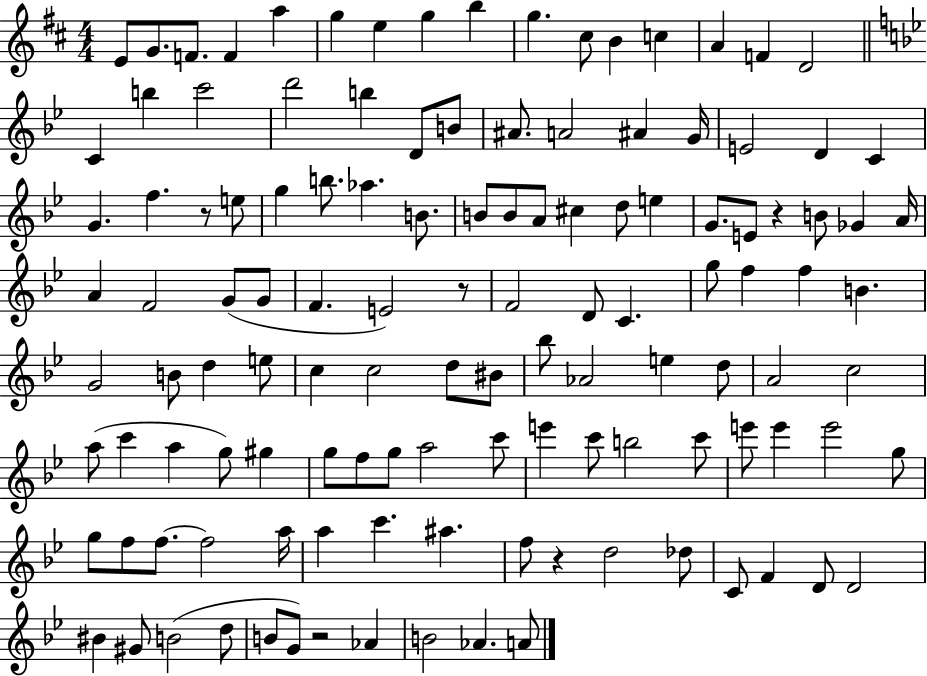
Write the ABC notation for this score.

X:1
T:
M:4/4
L:1/8
K:D
E G3/2 =F3/2 =F2 a2 | g2 e2 g2 b2 | g3 c B2 =c2 | A2 =F2 D4 ||
K:Bb
C2 =b2 c'4 | d'4 =b2 D =B | ^A3/2 =A4 ^A2 G/2 | =E4 D2 C2 |
G3 f3 z =e | g2 =b3/2 _a3 =B3/2 | =B =B A ^c2 d =e2 | G3/2 =E z2 =B _G2 A/2 |
A2 F4 (G G | F3 =E4) z | F4 D C3 | g f2 f2 =B3 |
G4 =B d2 =e | c2 c4 d ^B | b _A4 =e2 d | A4 c4 |
(a c'2 a2 g) ^g2 | g f g a4 c' | =e'2 c' =b4 c' | =e' =e'2 =e'4 g |
g f f3/2- f4 a/2 | a2 c'3 ^a3 | f z2 d4 _d | C F2 D D4 |
^B2 ^G (=B4 d | =B G) z4 _A2 | =B4 _A3 =A |]